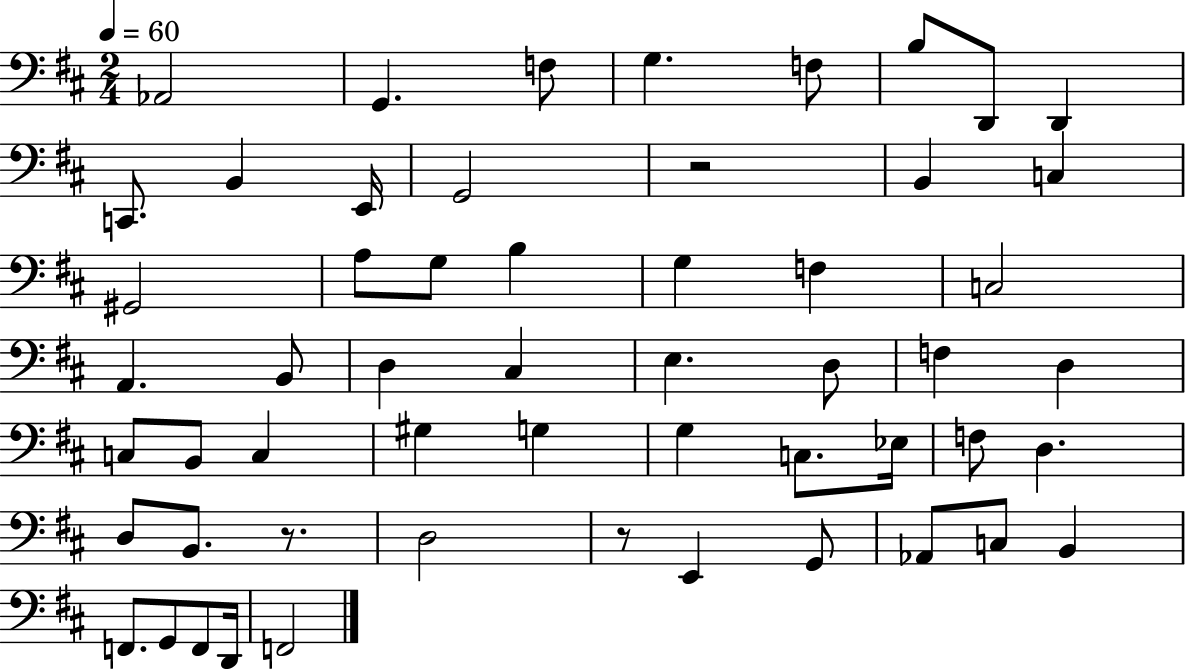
Ab2/h G2/q. F3/e G3/q. F3/e B3/e D2/e D2/q C2/e. B2/q E2/s G2/h R/h B2/q C3/q G#2/h A3/e G3/e B3/q G3/q F3/q C3/h A2/q. B2/e D3/q C#3/q E3/q. D3/e F3/q D3/q C3/e B2/e C3/q G#3/q G3/q G3/q C3/e. Eb3/s F3/e D3/q. D3/e B2/e. R/e. D3/h R/e E2/q G2/e Ab2/e C3/e B2/q F2/e. G2/e F2/e D2/s F2/h